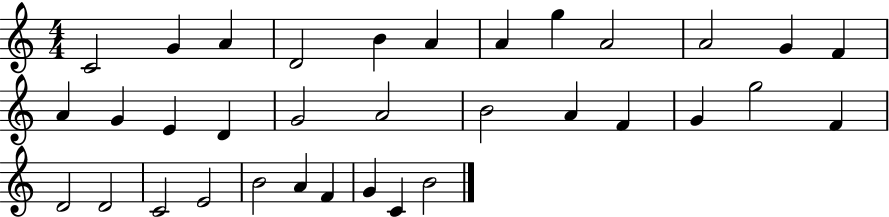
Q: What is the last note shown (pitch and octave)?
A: B4